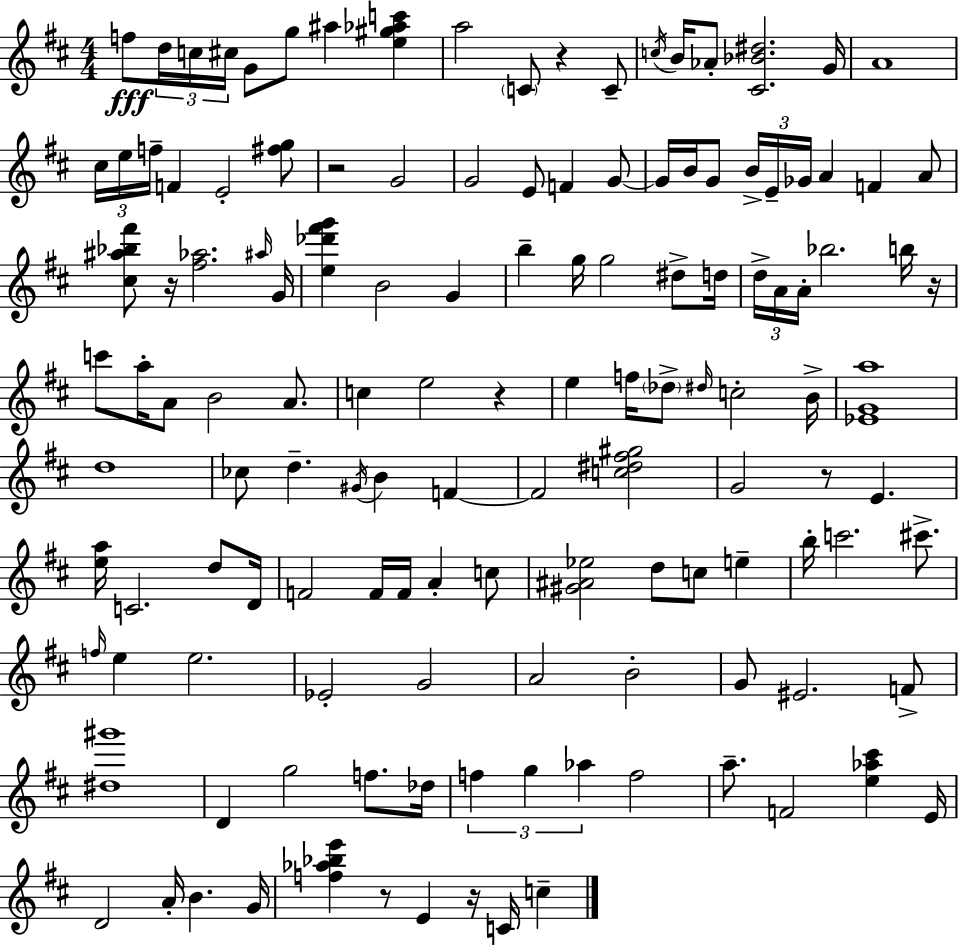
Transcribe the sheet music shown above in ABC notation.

X:1
T:
M:4/4
L:1/8
K:D
!fff!=f (3d/2 =c/2 ^c/2 G g ^a2 [e^g_a=c']2 | a4 =C z2 !tenuto!=C | {/=c/2} B/2 ._A [^C_B^d]6 G/2 | A8 |
(3c/2 e/2 !tenuto!=f/2 =F2 .E4 [^fg] | z4 G4 | G4 E =F2 G- | G/2 B/2 G (3!accent!B/2 !tenuto!E/2 _G/2 A2 =F2 A |
[c^a_bf'] z/2 [f_a]6 {^a/2} G/2 | [e_d'f'g']2 B4 G2 | !tenuto!b2 g/2 g4 !accent!^d =d/2 | (3!accent!d/2 A/2 .A/2 _b6 =b/2 z/2 |
=c' .a/2 A B4 A3/2 | =c2 e4 z2 | e2 =f/2 !accent!_d {^d/2} .=c4 !accent!B/2 | [_EGa]8 |
d8 | _c !tenuto!d3 {/^G/2} B2 =F2- | =F4 [=c^d^f^g]4 | G4 z E3 |
[ea]/2 =C6 d D/2 | =F4 =F/2 =F/2 .A2 =c | [^G^A_e]4 d =c !tenuto!=e2 | .b/2 =c'6 !accent!^c'3/2 |
{=f/2} e2 e6 | ._E4 G4 | A4 .B4 | G ^E6 !accent!=F |
[^d^g']8 | D2 g4 =f3/2 _d/2 | (3=f2 g2 _a2 =f4 | !tenuto!a3/2 =F4 [e_ac']2 E/2 |
D4 .A/2 B3 G/2 | [=f_a_be']2 z E2 z/2 =C/2 !tenuto!=c2 |]